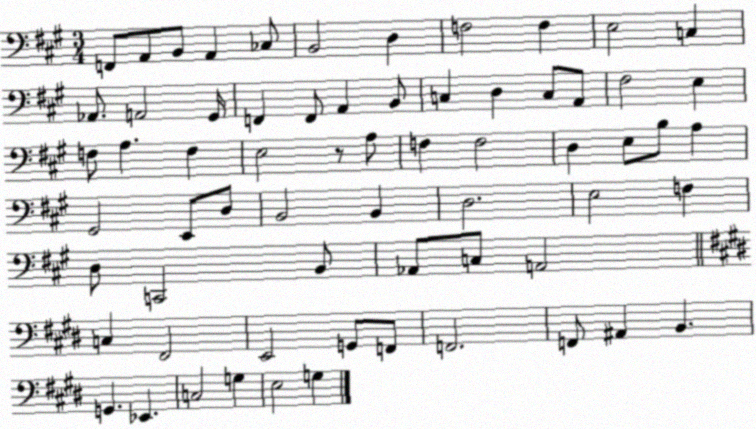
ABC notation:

X:1
T:
M:3/4
L:1/8
K:A clef=bass
=F,, A,, B,, A,,2 _C, | B,,4 D,2 | =F,4 =F,2 | E,4 =C,2 |
_A,,3/2 =A,,4 G,,/2 | =F,,2 =F,, A,,2 B,, | =C,2 D,2 =C, A,, | F,4 E,2 |
=F, A,3 =F,2 | E,4 z A, | =F,2 =F,4 | D,2 E, B, A,2 |
G,,4 E,, D, | B,,4 B,,2 | D,6 | E,4 =F,2 |
D, =C,,4 B,, | _A,, =C, =A,,4 ||
K:E clef=bass
=C,2 F,,4 | E,,4 =G,, =F,, | =F,,6 | =F,, ^A,,2 B,,3 |
=G,,3 _E,,3 | =C,4 =G,2 | E,4 =G,2 |]